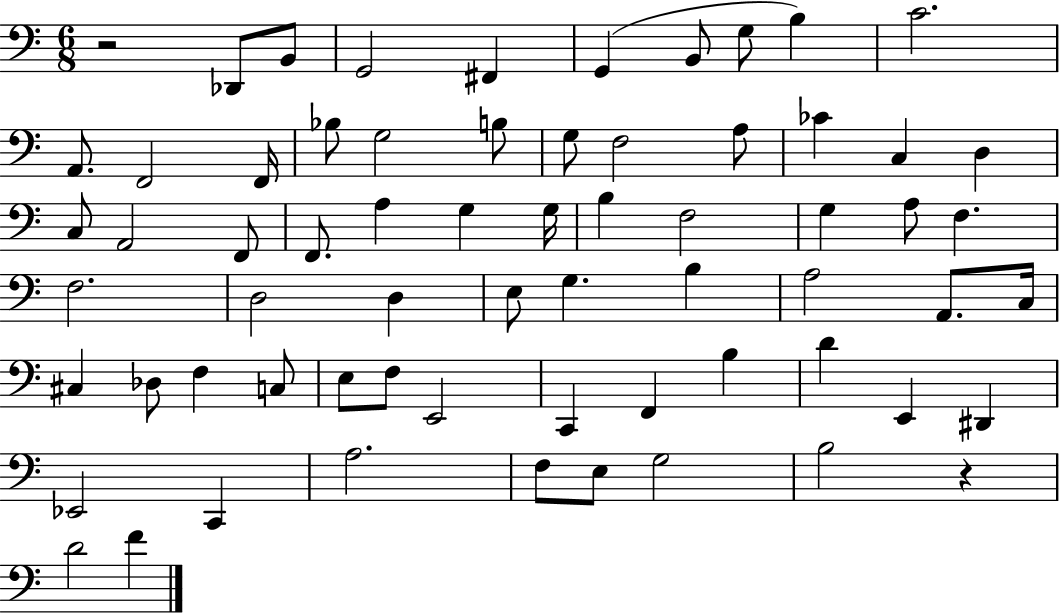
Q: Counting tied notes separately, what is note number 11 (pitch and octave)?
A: F2